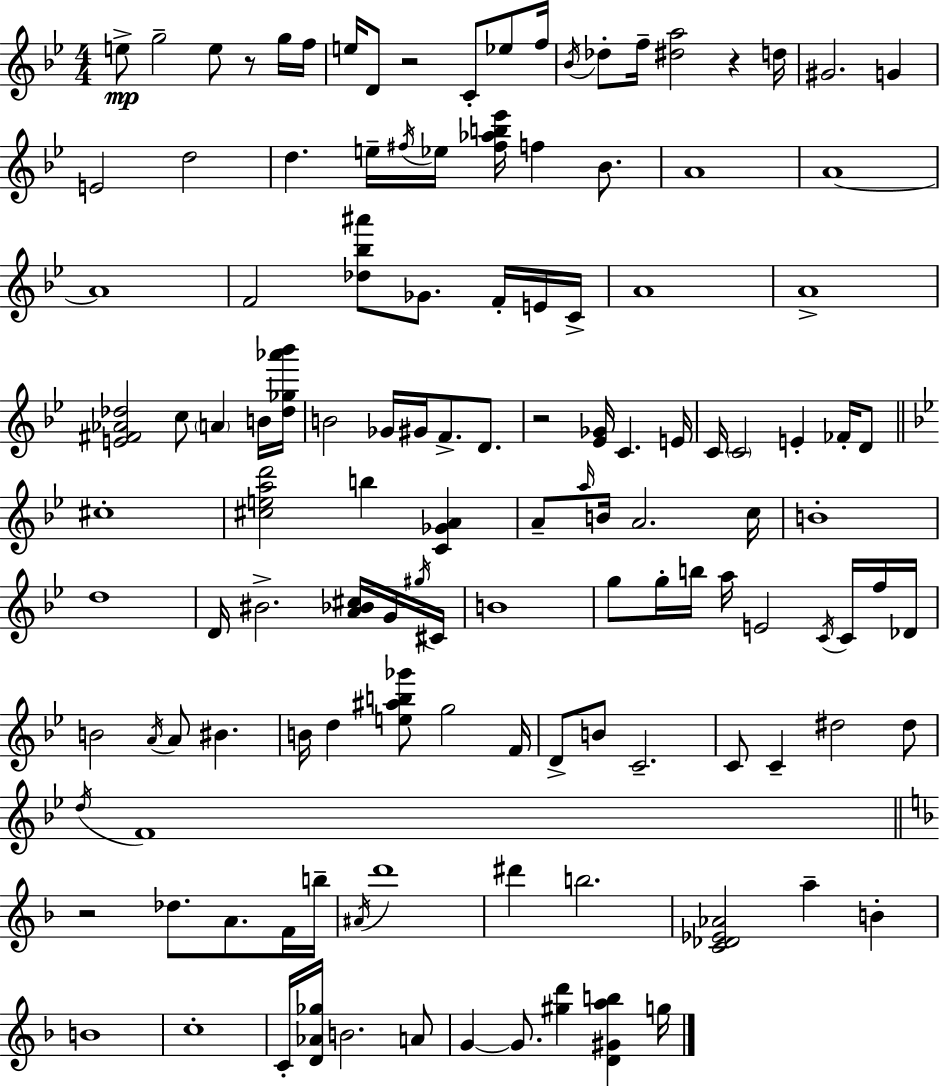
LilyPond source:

{
  \clef treble
  \numericTimeSignature
  \time 4/4
  \key g \minor
  e''8->\mp g''2-- e''8 r8 g''16 f''16 | e''16 d'8 r2 c'8-. ees''8 f''16 | \acciaccatura { bes'16 } des''8-. f''16-- <dis'' a''>2 r4 d''16 | gis'2. g'4 | \break e'2 d''2 | d''4. e''16-- \acciaccatura { fis''16 } ees''16 <fis'' aes'' b'' ees'''>16 f''4 bes'8. | a'1 | a'1~ | \break a'1 | f'2 <des'' bes'' ais'''>8 ges'8. f'16-. e'16 c'16-> | a'1 | a'1-> | \break <e' fis' aes' des''>2 c''8 \parenthesize a'4 b'16 <des'' ges'' aes''' bes'''>16 | b'2 ges'16 gis'16 f'8.-> d'8. | r2 <ees' ges'>16 c'4. e'16 | c'16 \parenthesize c'2 e'4-. fes'16-. d'8 | \break \bar "||" \break \key g \minor cis''1-. | <cis'' e'' a'' d'''>2 b''4 <c' ges' a'>4 | a'8-- \grace { a''16 } b'16 a'2. c''16 | b'1-. | \break d''1 | d'16 bis'2.-> <a' bes' cis''>16 g'16 \acciaccatura { gis''16 } cis'16 | b'1 | g''8 g''16-. b''16 a''16 e'2 \acciaccatura { c'16 } c'16 f''16 des'16 | \break b'2 \acciaccatura { a'16 } a'8 bis'4. | b'16 d''4 <e'' ais'' b'' ges'''>8 g''2 f'16 | d'8-> b'8 c'2.-- | c'8 c'4-- dis''2 dis''8 | \break \acciaccatura { d''16 } f'1 | \bar "||" \break \key f \major r2 des''8. a'8. f'16 b''16-- | \acciaccatura { ais'16 } d'''1 | dis'''4 b''2. | <c' des' ees' aes'>2 a''4-- b'4-. | \break b'1 | c''1-. | c'16-. <d' aes' ges''>16 b'2. a'8 | g'4~ g'8. <gis'' d'''>4 <d' gis' a'' b''>4 g''16 | \break \bar "|."
}